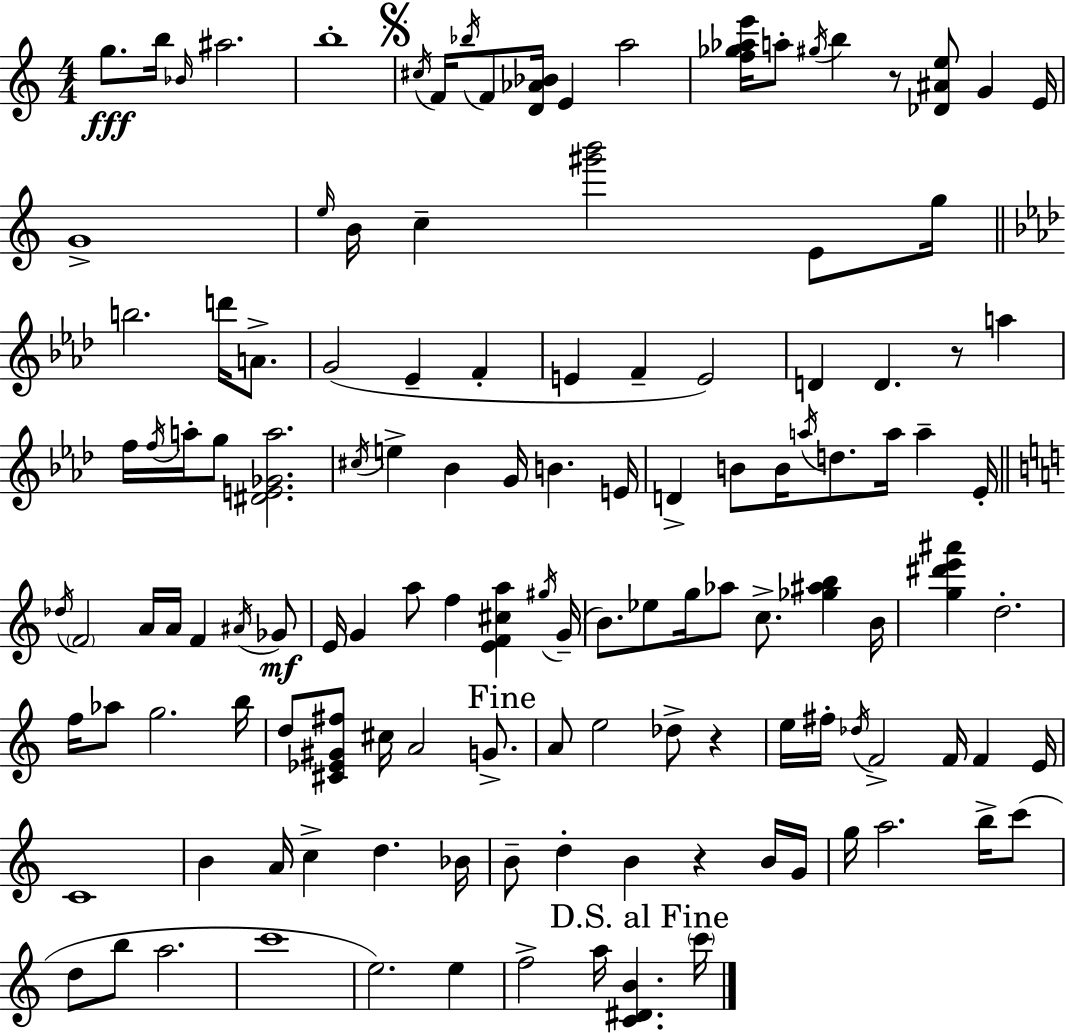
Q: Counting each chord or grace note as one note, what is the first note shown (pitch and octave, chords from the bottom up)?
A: G5